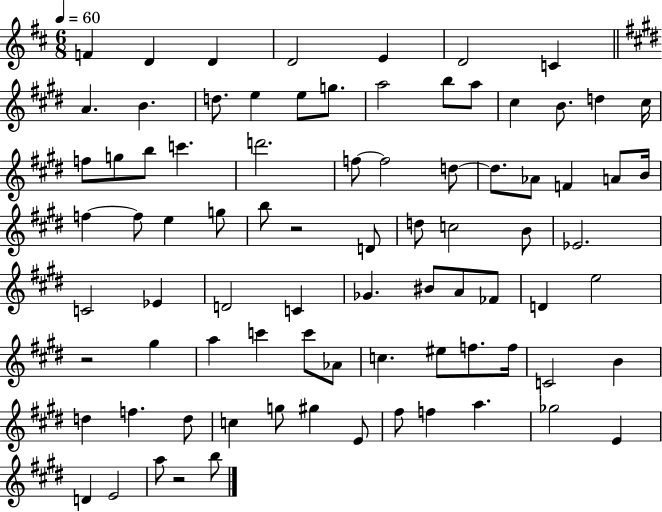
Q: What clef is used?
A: treble